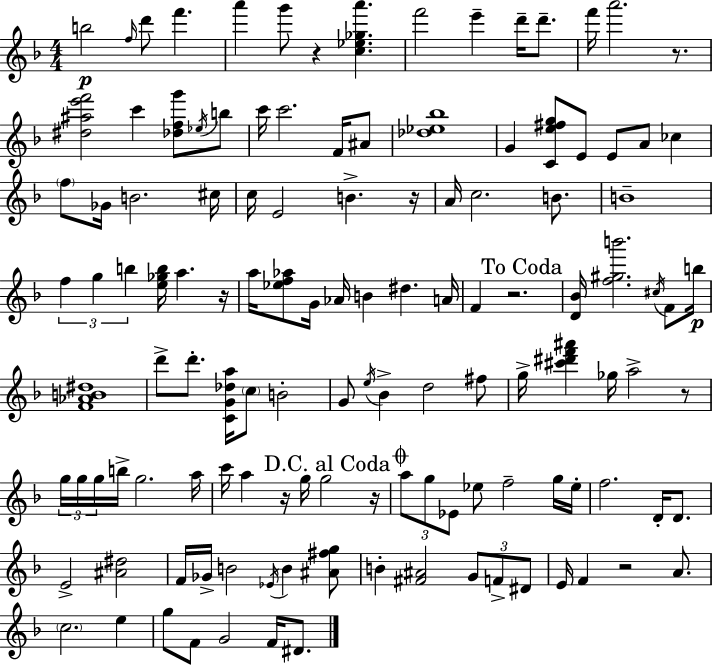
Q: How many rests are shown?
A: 9